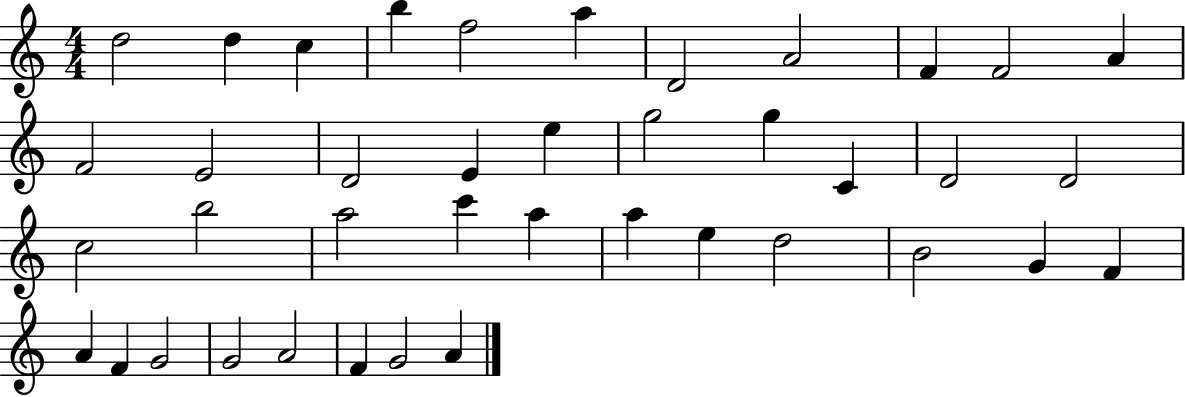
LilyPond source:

{
  \clef treble
  \numericTimeSignature
  \time 4/4
  \key c \major
  d''2 d''4 c''4 | b''4 f''2 a''4 | d'2 a'2 | f'4 f'2 a'4 | \break f'2 e'2 | d'2 e'4 e''4 | g''2 g''4 c'4 | d'2 d'2 | \break c''2 b''2 | a''2 c'''4 a''4 | a''4 e''4 d''2 | b'2 g'4 f'4 | \break a'4 f'4 g'2 | g'2 a'2 | f'4 g'2 a'4 | \bar "|."
}